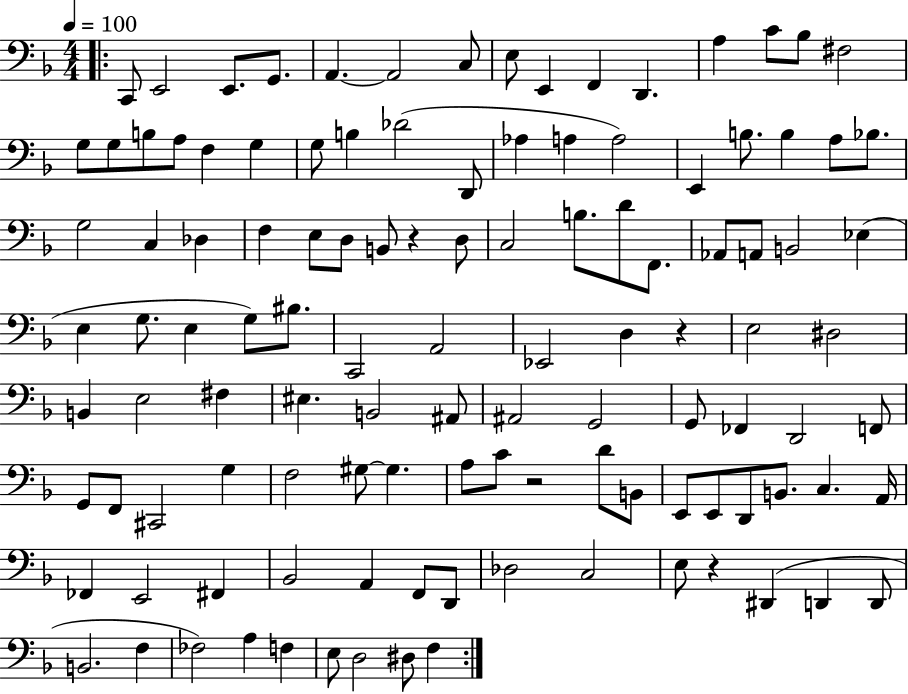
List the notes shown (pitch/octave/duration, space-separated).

C2/e E2/h E2/e. G2/e. A2/q. A2/h C3/e E3/e E2/q F2/q D2/q. A3/q C4/e Bb3/e F#3/h G3/e G3/e B3/e A3/e F3/q G3/q G3/e B3/q Db4/h D2/e Ab3/q A3/q A3/h E2/q B3/e. B3/q A3/e Bb3/e. G3/h C3/q Db3/q F3/q E3/e D3/e B2/e R/q D3/e C3/h B3/e. D4/e F2/e. Ab2/e A2/e B2/h Eb3/q E3/q G3/e. E3/q G3/e B#3/e. C2/h A2/h Eb2/h D3/q R/q E3/h D#3/h B2/q E3/h F#3/q E#3/q. B2/h A#2/e A#2/h G2/h G2/e Fb2/q D2/h F2/e G2/e F2/e C#2/h G3/q F3/h G#3/e G#3/q. A3/e C4/e R/h D4/e B2/e E2/e E2/e D2/e B2/e. C3/q. A2/s Fb2/q E2/h F#2/q Bb2/h A2/q F2/e D2/e Db3/h C3/h E3/e R/q D#2/q D2/q D2/e B2/h. F3/q Fb3/h A3/q F3/q E3/e D3/h D#3/e F3/q